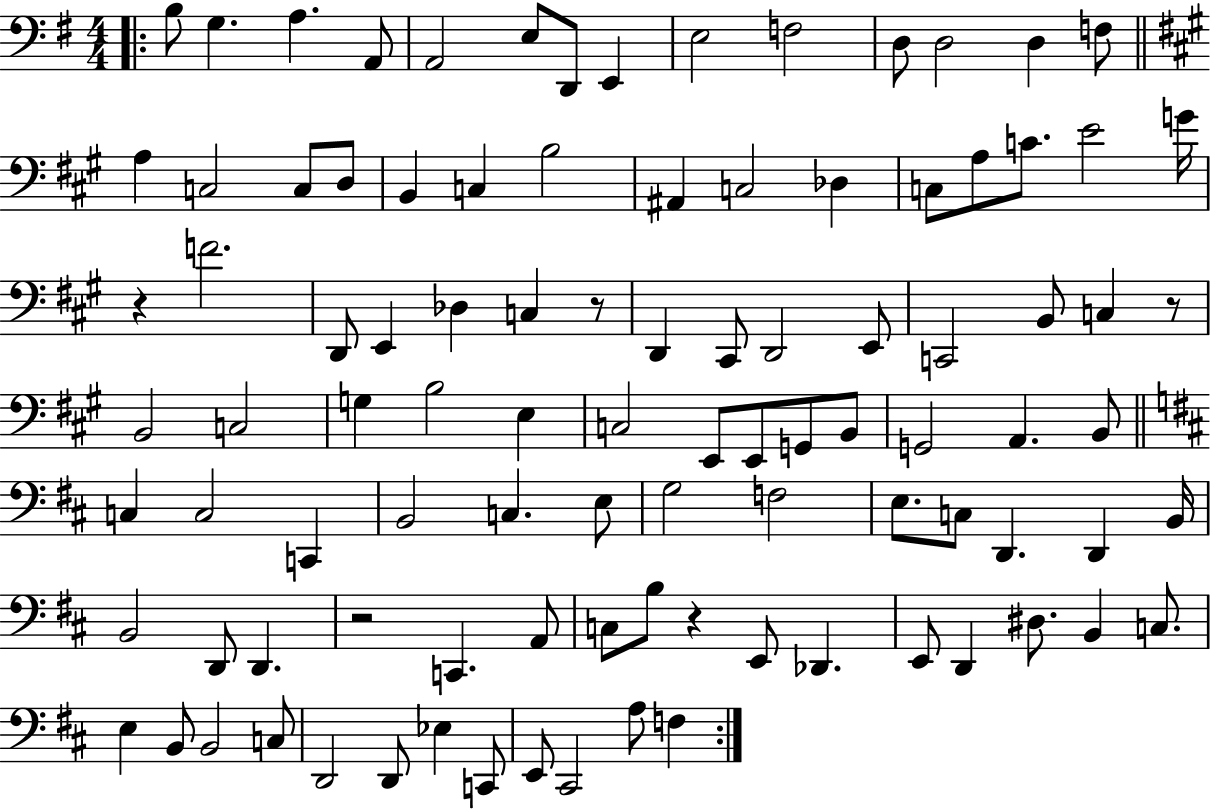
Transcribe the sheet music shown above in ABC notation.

X:1
T:
M:4/4
L:1/8
K:G clef=bass
|: B, G,3 A,3 A,, | A,,4 E, D,, E,,2 | E,4 =F,4 | D, D,4 D,2 =F, ||
K:A clef=bass
A,2 =C,4 =C, D, | B,,2 =C,2 B,4 | ^A,,2 =C,4 _D,2 | =C, A, =C3/2 E4 =G/2 |
z2 =F6 | D,, E,,2 _D,2 =C,2 z | D,,2 C,, D,,4 E,, | =C,,4 B,, =C,2 z |
B,,4 =C,4 | =G,2 B,4 E,2 | =C,4 E,, E,, =G,, B,, | =G,,4 A,,3 B,, ||
K:Bm clef=bass
=C,2 =C,4 =C,,2 | B,,4 =C,3 E, | G,4 =F,4 | E,3/2 =C, D,,3 D,,2 B,,/2 |
B,,4 D,, D,,3 | z4 =C,,3 A,, | =C, B, z2 E,, _D,,3 | E,, D,,2 ^D,3/2 B,,2 =C,3/2 |
E,2 B,, B,,4 =C, | D,,4 D,, _E,2 =C,, | E,, C,,4 A, =F,2 :|